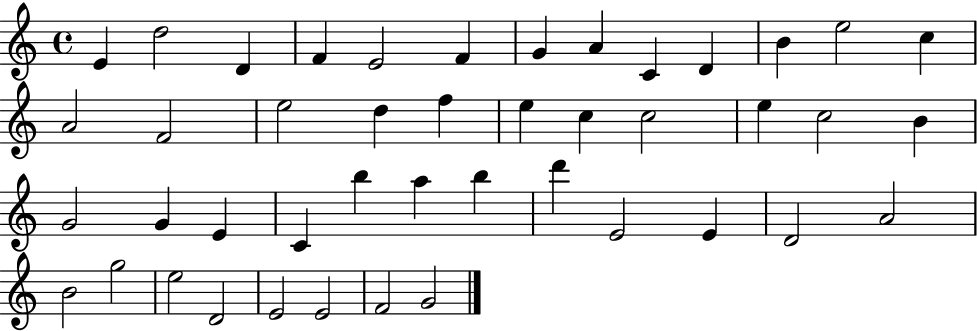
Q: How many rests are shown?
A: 0